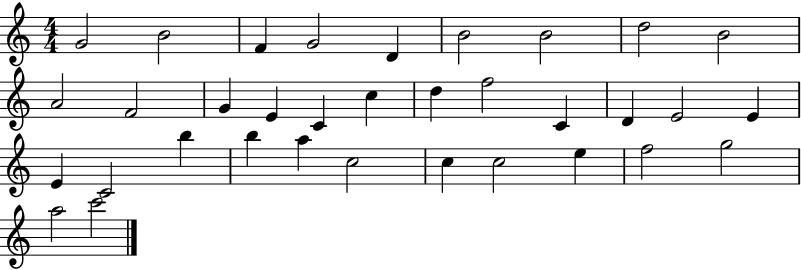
G4/h B4/h F4/q G4/h D4/q B4/h B4/h D5/h B4/h A4/h F4/h G4/q E4/q C4/q C5/q D5/q F5/h C4/q D4/q E4/h E4/q E4/q C4/h B5/q B5/q A5/q C5/h C5/q C5/h E5/q F5/h G5/h A5/h C6/h